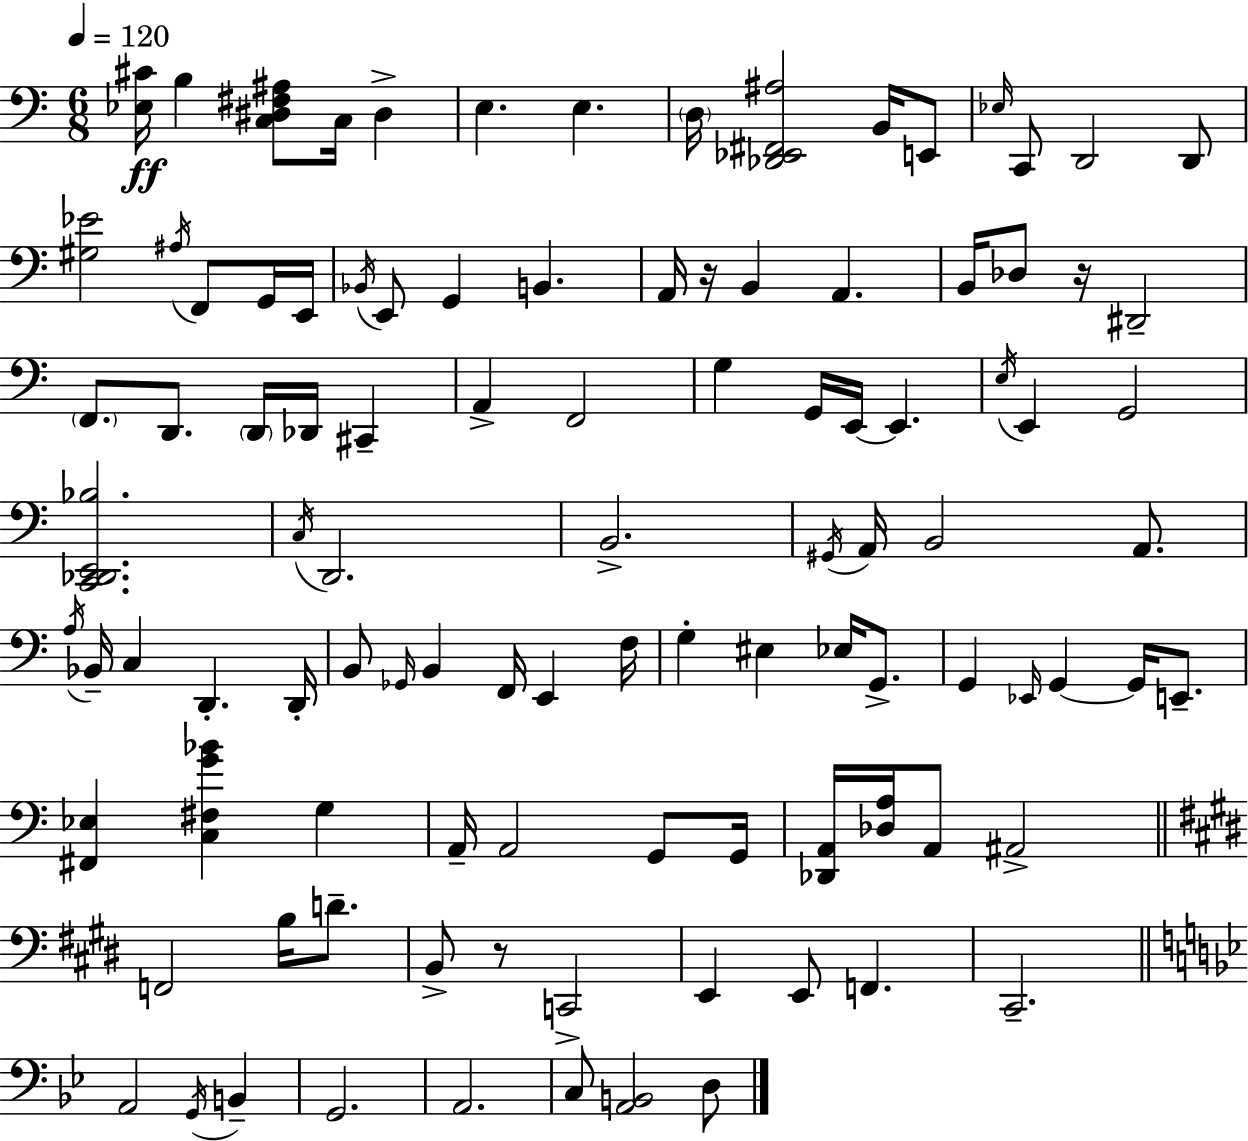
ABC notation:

X:1
T:
M:6/8
L:1/8
Q:1/4=120
K:Am clef=bass
!ff![_E,^C]/2 B,2 [=C,^D,^F,^A,] =C,/2 !accent!^D,2 | E,3 E,3 | D,/2 [_D,,_E,,^F,,^A,]4 B,,/2 =E,, | {_E,/2} C,, D,,4 D,, |
[^G,_E]4 {/^A,/2} F,, =G,,/2 =E,,/2 | {/_B,,/2} E,, G,,2 =B,,3 | A,,/2 z/2 B,,2 A,,3 | B,,/2 _D, z/2 !tenuto!^D,,4 |
F,,3/2 D,,3/2 D,,/2 _D,,/2 !tenuto!^C,,2 | !accent!A,,2 F,,4 | G,2 G,,/2 E,,/2- E,,3 | {/E,/2} E,,2 G,,4 |
[C,,_D,,E,,_B,]6 | {/C,/2} D,,6 | !accent!B,,6 | {/^G,,/2} A,,/2 B,,4 A,,3/2 |
{/A,/2} !tenuto!_B,,/2 C,2 .D,,3 .D,,/2 | B,, {_G,,/2} B,,2 F,,/2 E,,2 F,/2 | .G,2 ^E,2 _E,/2 !accent!G,,3/2 | G,,2 {_E,,/2} G,,2- G,,/2 !tenuto!=E,,3/2 |
[^F,,_E,]2 [C,^F,G_B]2 G,2 | !tenuto!A,,/2 A,,4 G,, G,,/2 | [_D,,A,,]/2 [_D,A,]/2 A,, !accent!^A,,4 ||
K:E clef=bass
=F,,4 B,/2 !tenuto!=D3/2 | !accent!B,, z !accent!=C,,4 | E,,2 E,, =F,,3 | !tenuto!C,,6 ||
K:Gm clef=bass
A,,4 {/G,,/2} !tenuto!=B,,2 | G,,6 | A,,6 | C, [A,,=B,,]4 D, |]